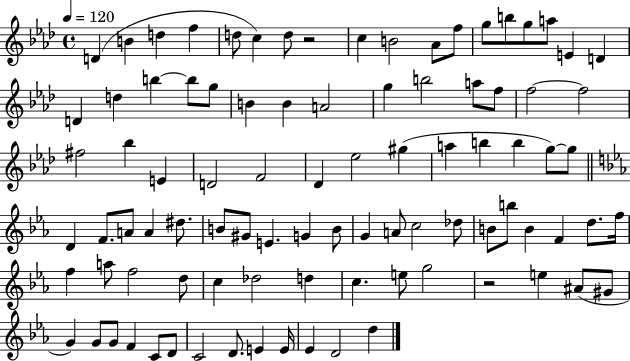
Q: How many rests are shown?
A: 2